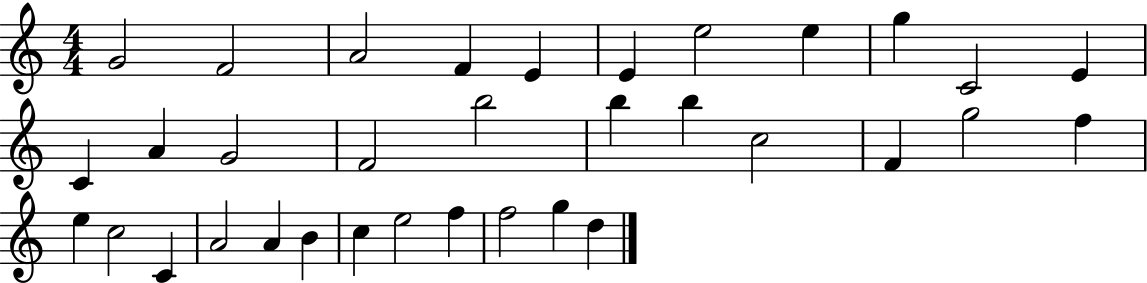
X:1
T:
M:4/4
L:1/8
K:C
G4 F4 | A4 F2 E2 | E2 e4 e2 | g2 C4 E2 |
C2 A2 G4 | F4 b4 | b2 b2 c4 | F2 g4 f2 |
e2 c4 C2 | A4 A2 B2 | c2 e4 f2 | f4 g2 d2 |]